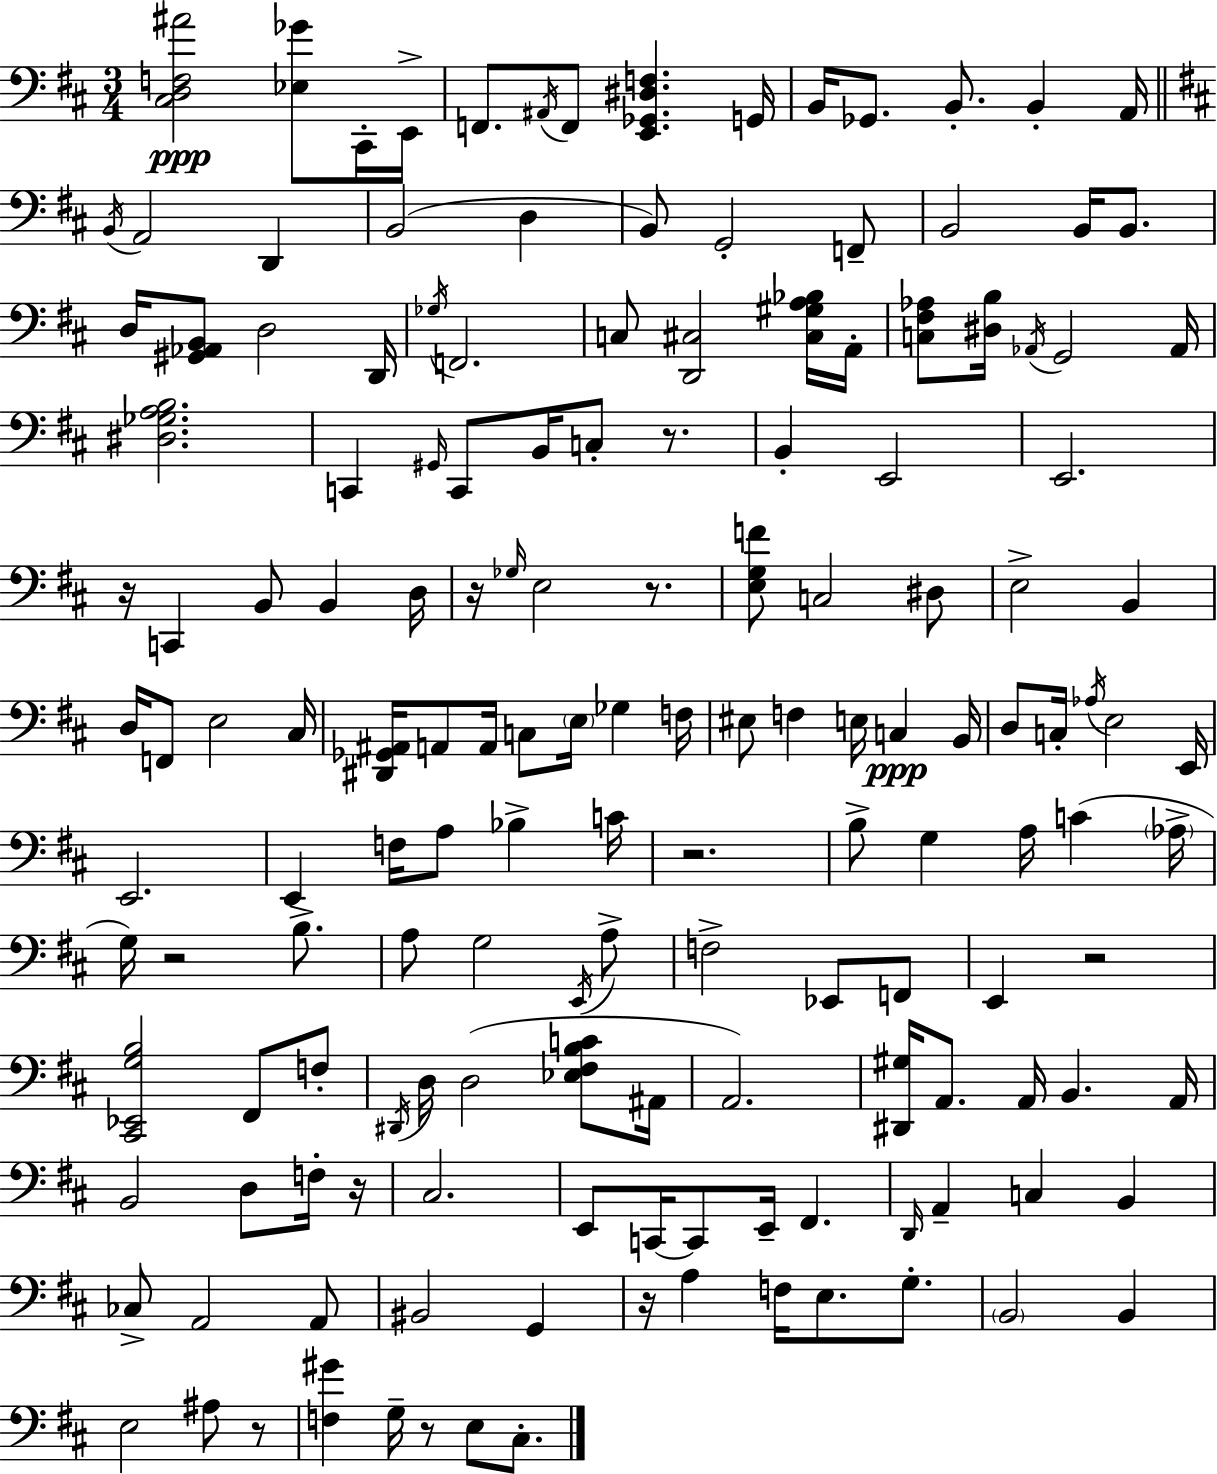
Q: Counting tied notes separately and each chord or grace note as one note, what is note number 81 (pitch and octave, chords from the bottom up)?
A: E2